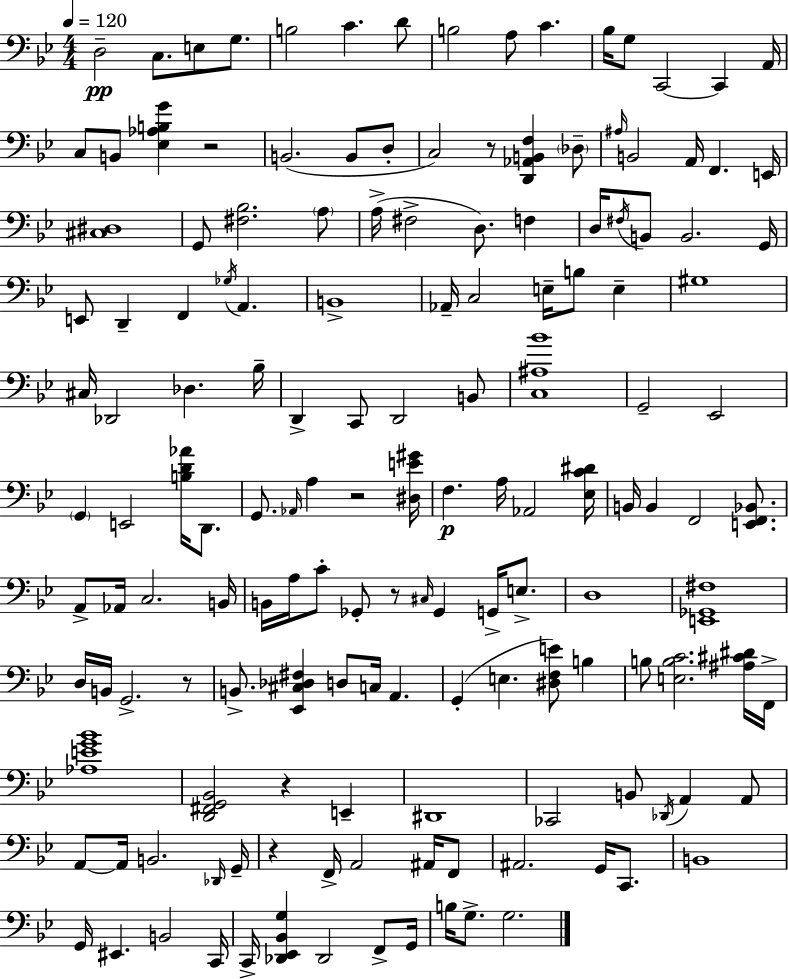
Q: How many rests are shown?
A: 7